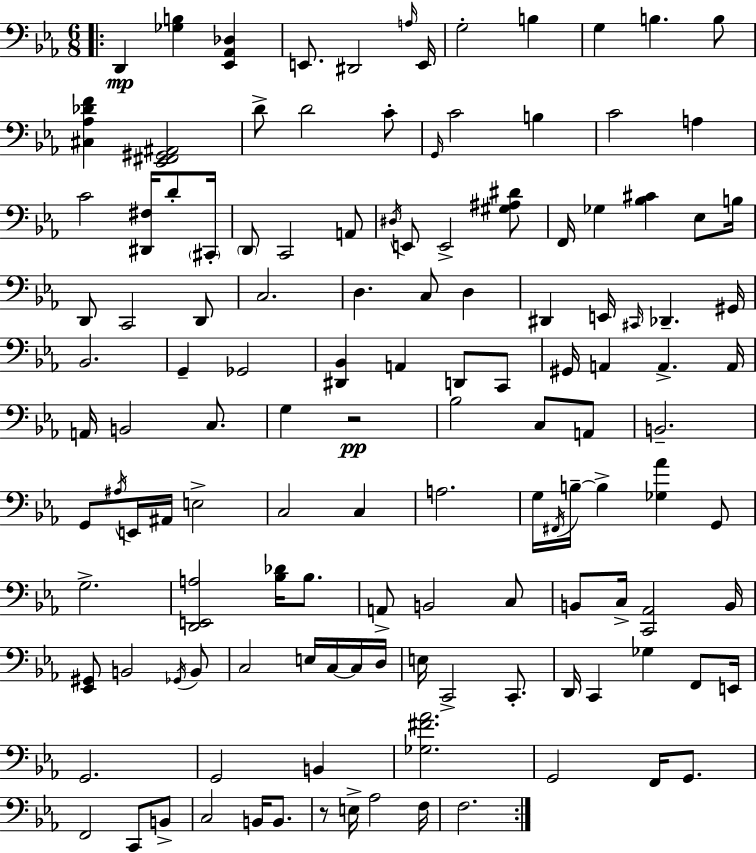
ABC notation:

X:1
T:
M:6/8
L:1/8
K:Eb clef=bass
|: !mp!D,,2 [_G,=B,]2 [E,,A,,_D,]2 | =E,,3/2 ^D,,4 {=A,/2} =E,,/2 | .G,4 =B,2 | G,2 =B,3 =B, |
[^C,A,_DF]2 [E,,^F,,^G,,^A,,]4 | !accent!D D4 .C | {G,,/2} C4 =B,2 | C4 =A,2 |
C4 [^D,,^F,]/2 .=D .^C,,/2 | D,, C,,4 =A,, | {/^D,/2} =E,, !accent!=E,,4 [^G,^A,^D] | F,,/2 _G,2 [B,^C]2 E, =B,/2 |
D,, C,,4 D,, | C,6 | D,3 C, D,2 | ^D,,2 =E,,/2 {^C,,/2} !tenuto!_D,,3 ^G,,/2 |
B,,6 | !tenuto!G,,2 _G,,4 | [^D,,B,,]2 =A,,2 =D,, C,, | ^G,,/2 =A,,2 !accent!=A,,3 =A,,/2 |
=A,,/2 =B,,4 C,3/2 | G,2 !pp!z4 | B,4 C, =A,, | !tenuto!=B,,6 |
G,, {/^A,/2} =E,,/2 ^A,,/2 !accent!=E,4 | C,4 C,2 | =A,6 | G,/2 {/^F,,/2} !tenuto!=B,/2- !accent!=B,2 [_G,A]2 =G,, |
!accent!G,6 | [D,,=E,,=A,]4 [B,_D]/2 B,3/2 | !accent!=A,, =B,,4 C, | =B,, !accent!C,/2 [C,,A,,]4 =B,,/2 |
[E,,^G,,] =B,,4 {/_G,,/2} =B,, | C,4 =E,/2 C,/2- C,/2 D,/2 | =E,/2 !accent!C,,4 .C,,3/2 | D,,/2 C,,2 _G,2 F,, =E,,/2 |
G,,6 | G,,4 =B,,2 | [_G,^FA]6 | G,,4 F,,/2 G,,3/2 |
F,,4 C,, !accent!=B,, | C,4 =B,,/2 =B,,3/2 | z !accent!=E,/2 A,4 F,/2 | F,6 :|